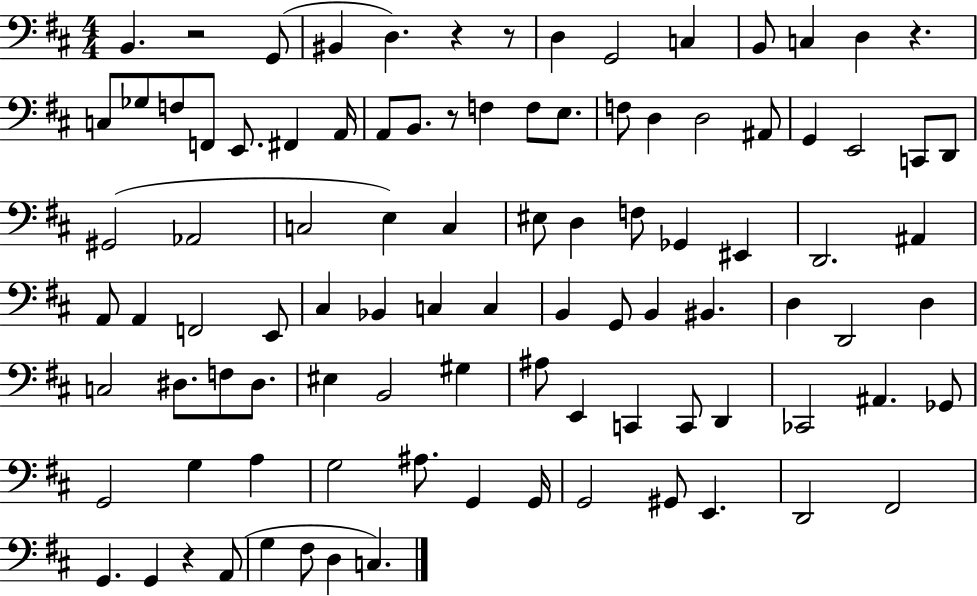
B2/q. R/h G2/e B#2/q D3/q. R/q R/e D3/q G2/h C3/q B2/e C3/q D3/q R/q. C3/e Gb3/e F3/e F2/e E2/e. F#2/q A2/s A2/e B2/e. R/e F3/q F3/e E3/e. F3/e D3/q D3/h A#2/e G2/q E2/h C2/e D2/e G#2/h Ab2/h C3/h E3/q C3/q E#3/e D3/q F3/e Gb2/q E#2/q D2/h. A#2/q A2/e A2/q F2/h E2/e C#3/q Bb2/q C3/q C3/q B2/q G2/e B2/q B#2/q. D3/q D2/h D3/q C3/h D#3/e. F3/e D#3/e. E#3/q B2/h G#3/q A#3/e E2/q C2/q C2/e D2/q Cb2/h A#2/q. Gb2/e G2/h G3/q A3/q G3/h A#3/e. G2/q G2/s G2/h G#2/e E2/q. D2/h F#2/h G2/q. G2/q R/q A2/e G3/q F#3/e D3/q C3/q.